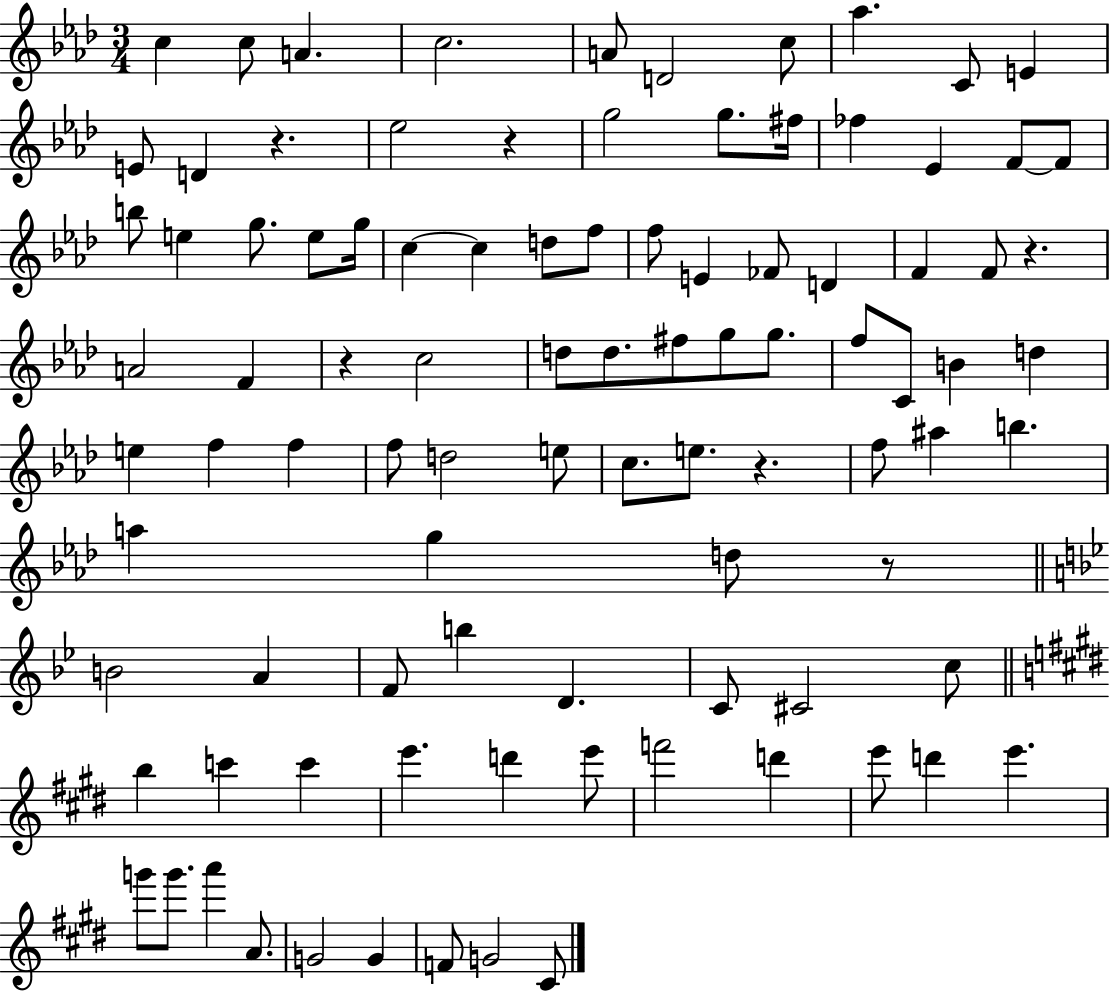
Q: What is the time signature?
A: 3/4